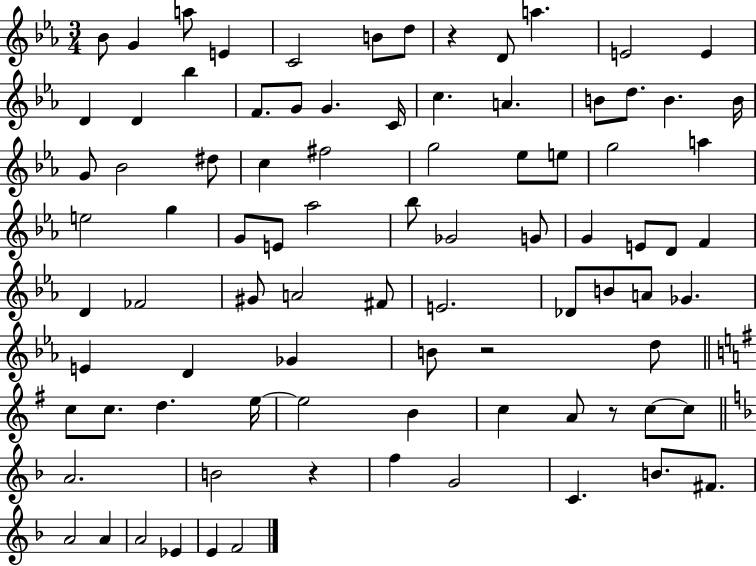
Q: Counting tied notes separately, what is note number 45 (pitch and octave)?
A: D4